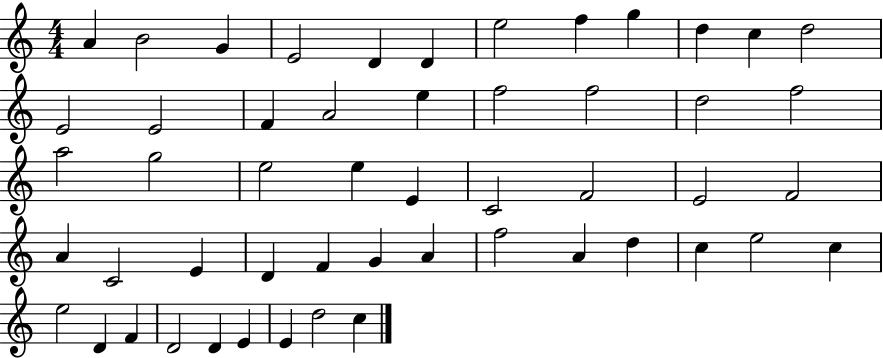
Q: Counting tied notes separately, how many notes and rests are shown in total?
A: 52